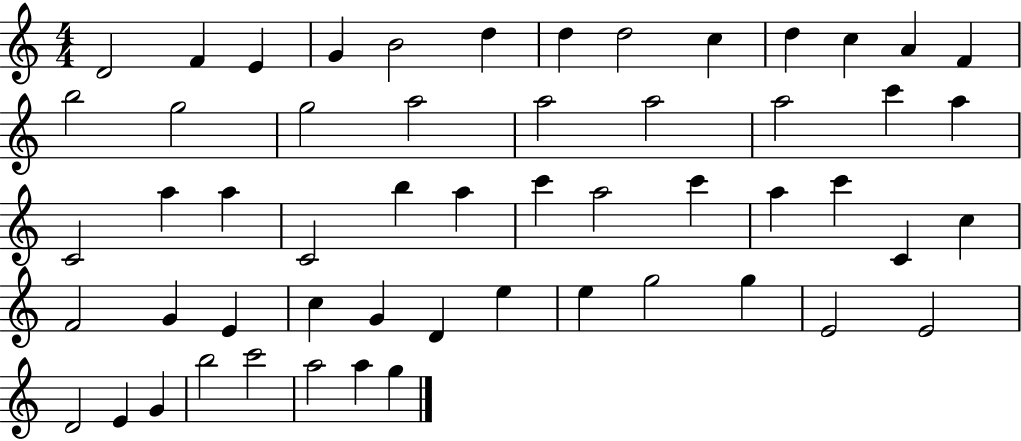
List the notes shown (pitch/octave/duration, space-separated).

D4/h F4/q E4/q G4/q B4/h D5/q D5/q D5/h C5/q D5/q C5/q A4/q F4/q B5/h G5/h G5/h A5/h A5/h A5/h A5/h C6/q A5/q C4/h A5/q A5/q C4/h B5/q A5/q C6/q A5/h C6/q A5/q C6/q C4/q C5/q F4/h G4/q E4/q C5/q G4/q D4/q E5/q E5/q G5/h G5/q E4/h E4/h D4/h E4/q G4/q B5/h C6/h A5/h A5/q G5/q